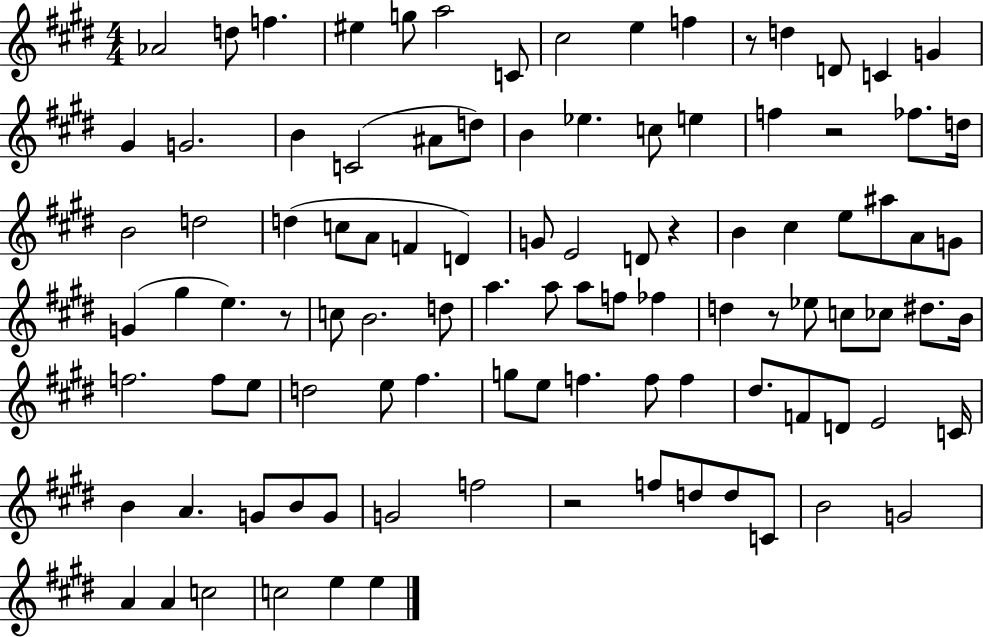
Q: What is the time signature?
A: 4/4